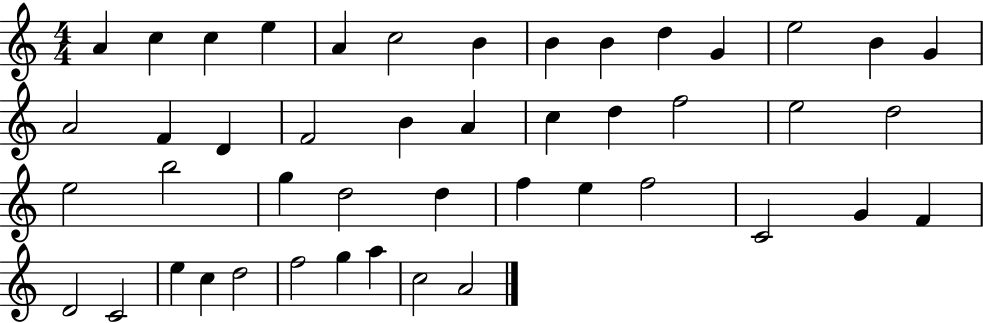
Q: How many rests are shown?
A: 0